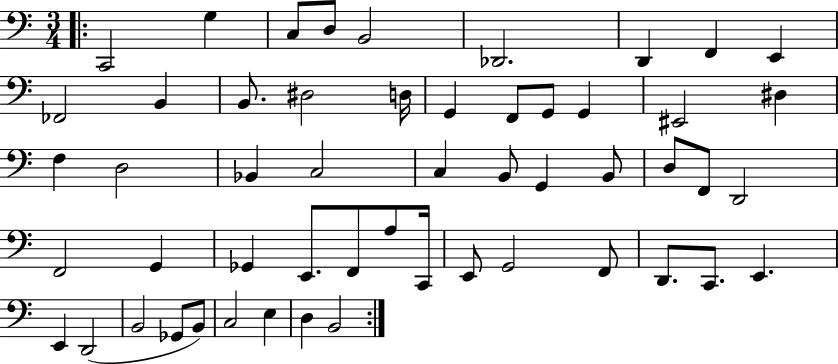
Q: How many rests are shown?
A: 0